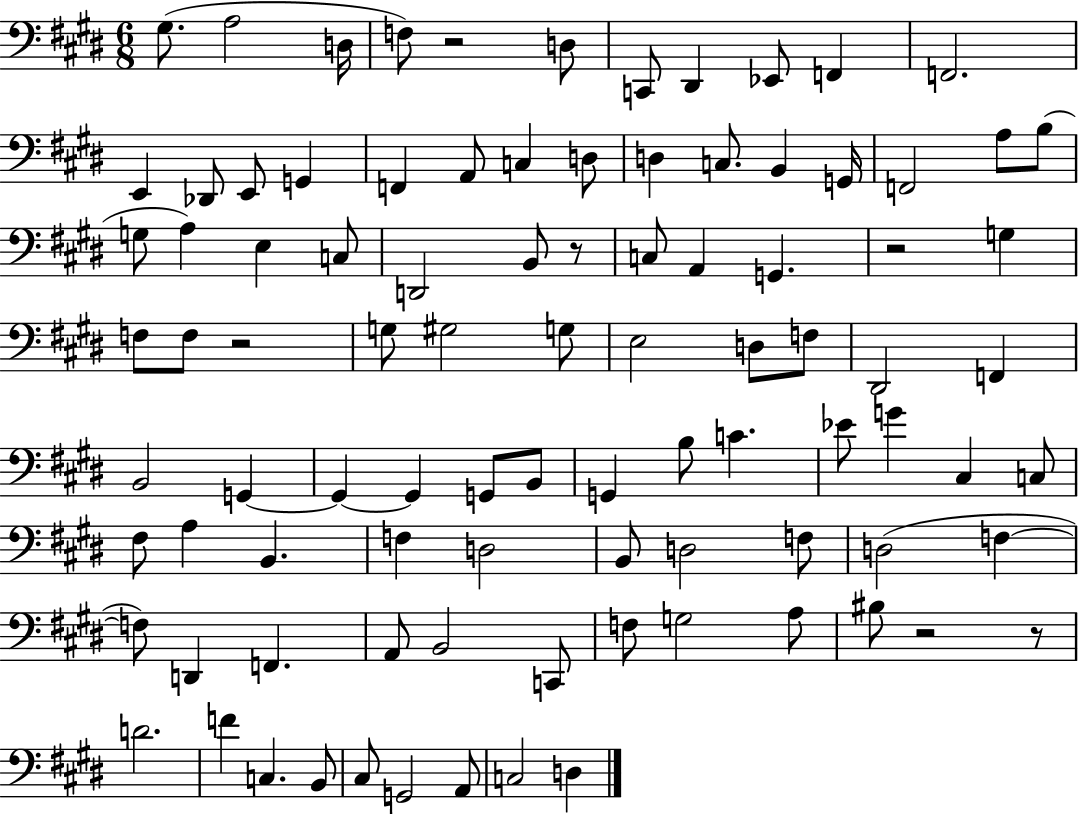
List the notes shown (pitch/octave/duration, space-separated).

G#3/e. A3/h D3/s F3/e R/h D3/e C2/e D#2/q Eb2/e F2/q F2/h. E2/q Db2/e E2/e G2/q F2/q A2/e C3/q D3/e D3/q C3/e. B2/q G2/s F2/h A3/e B3/e G3/e A3/q E3/q C3/e D2/h B2/e R/e C3/e A2/q G2/q. R/h G3/q F3/e F3/e R/h G3/e G#3/h G3/e E3/h D3/e F3/e D#2/h F2/q B2/h G2/q G2/q G2/q G2/e B2/e G2/q B3/e C4/q. Eb4/e G4/q C#3/q C3/e F#3/e A3/q B2/q. F3/q D3/h B2/e D3/h F3/e D3/h F3/q F3/e D2/q F2/q. A2/e B2/h C2/e F3/e G3/h A3/e B#3/e R/h R/e D4/h. F4/q C3/q. B2/e C#3/e G2/h A2/e C3/h D3/q